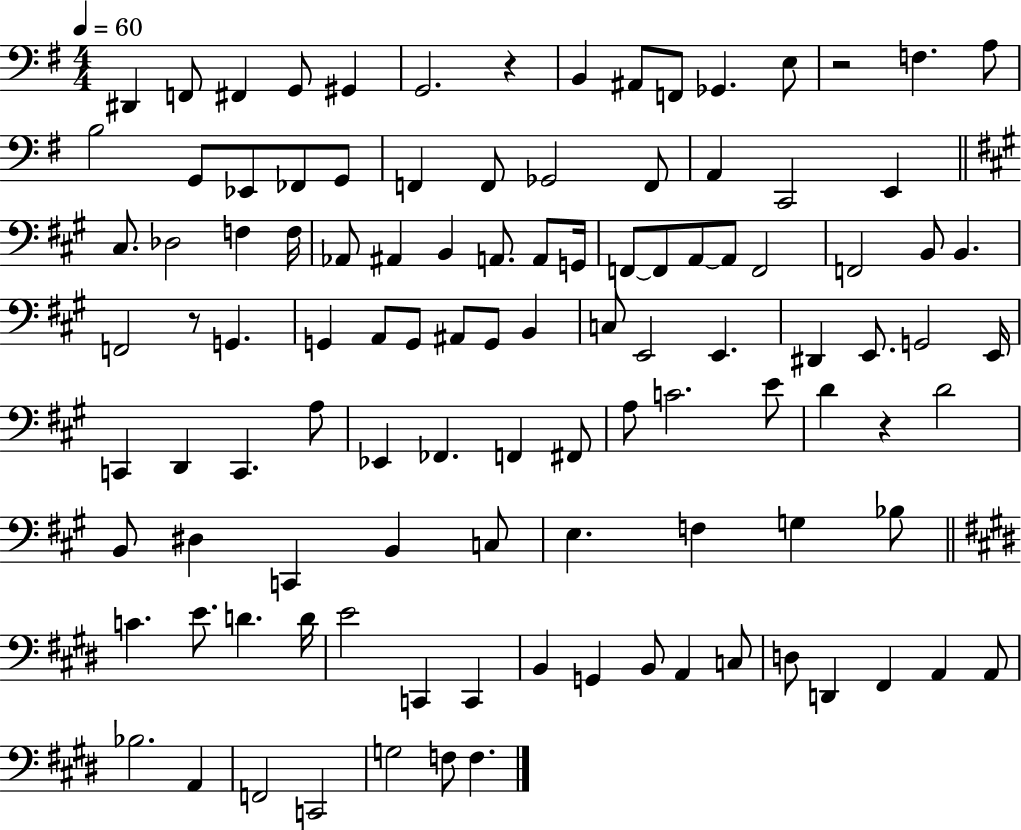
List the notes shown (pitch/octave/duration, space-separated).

D#2/q F2/e F#2/q G2/e G#2/q G2/h. R/q B2/q A#2/e F2/e Gb2/q. E3/e R/h F3/q. A3/e B3/h G2/e Eb2/e Fb2/e G2/e F2/q F2/e Gb2/h F2/e A2/q C2/h E2/q C#3/e. Db3/h F3/q F3/s Ab2/e A#2/q B2/q A2/e. A2/e G2/s F2/e F2/e A2/e A2/e F2/h F2/h B2/e B2/q. F2/h R/e G2/q. G2/q A2/e G2/e A#2/e G2/e B2/q C3/e E2/h E2/q. D#2/q E2/e. G2/h E2/s C2/q D2/q C2/q. A3/e Eb2/q Fb2/q. F2/q F#2/e A3/e C4/h. E4/e D4/q R/q D4/h B2/e D#3/q C2/q B2/q C3/e E3/q. F3/q G3/q Bb3/e C4/q. E4/e. D4/q. D4/s E4/h C2/q C2/q B2/q G2/q B2/e A2/q C3/e D3/e D2/q F#2/q A2/q A2/e Bb3/h. A2/q F2/h C2/h G3/h F3/e F3/q.